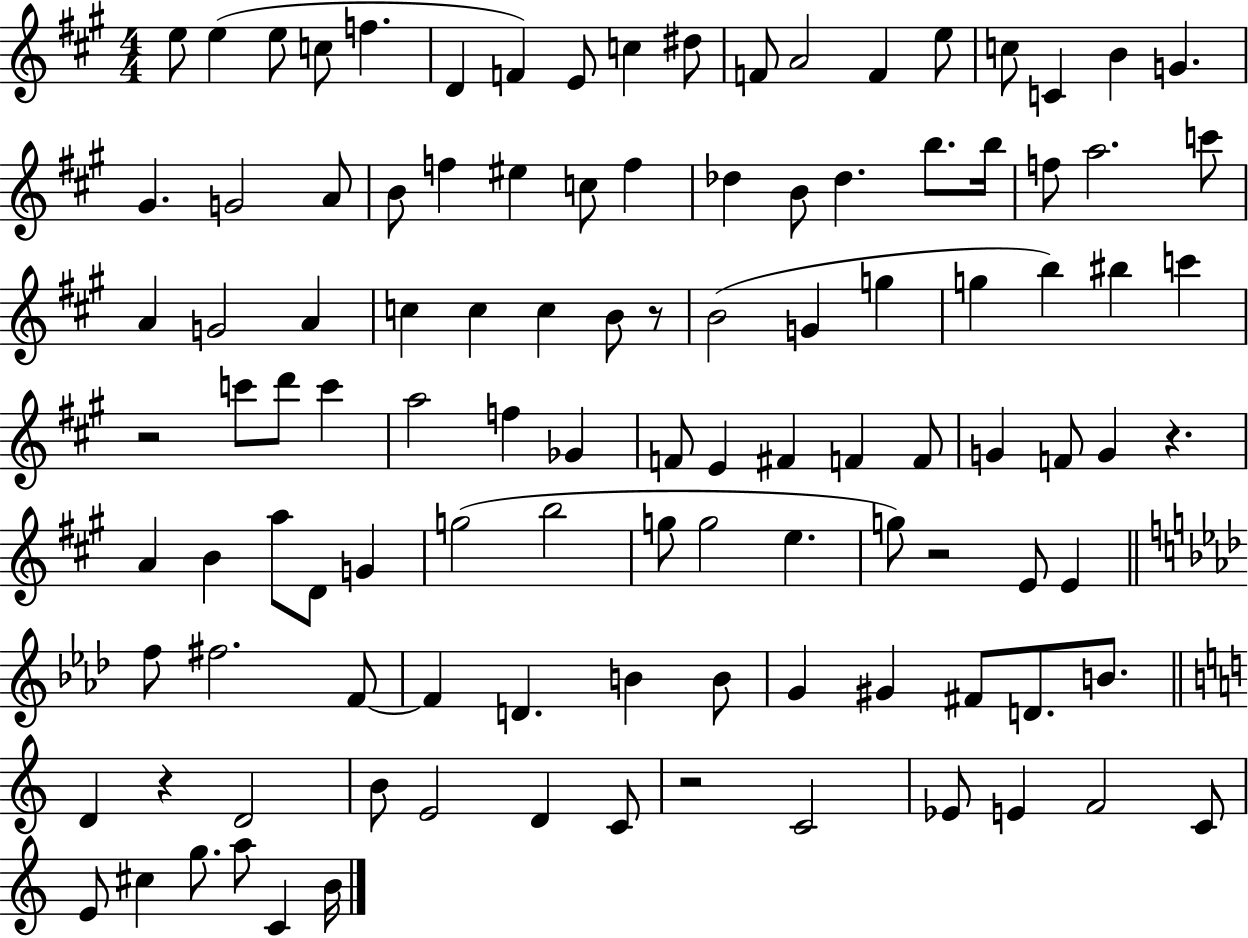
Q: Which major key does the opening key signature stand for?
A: A major